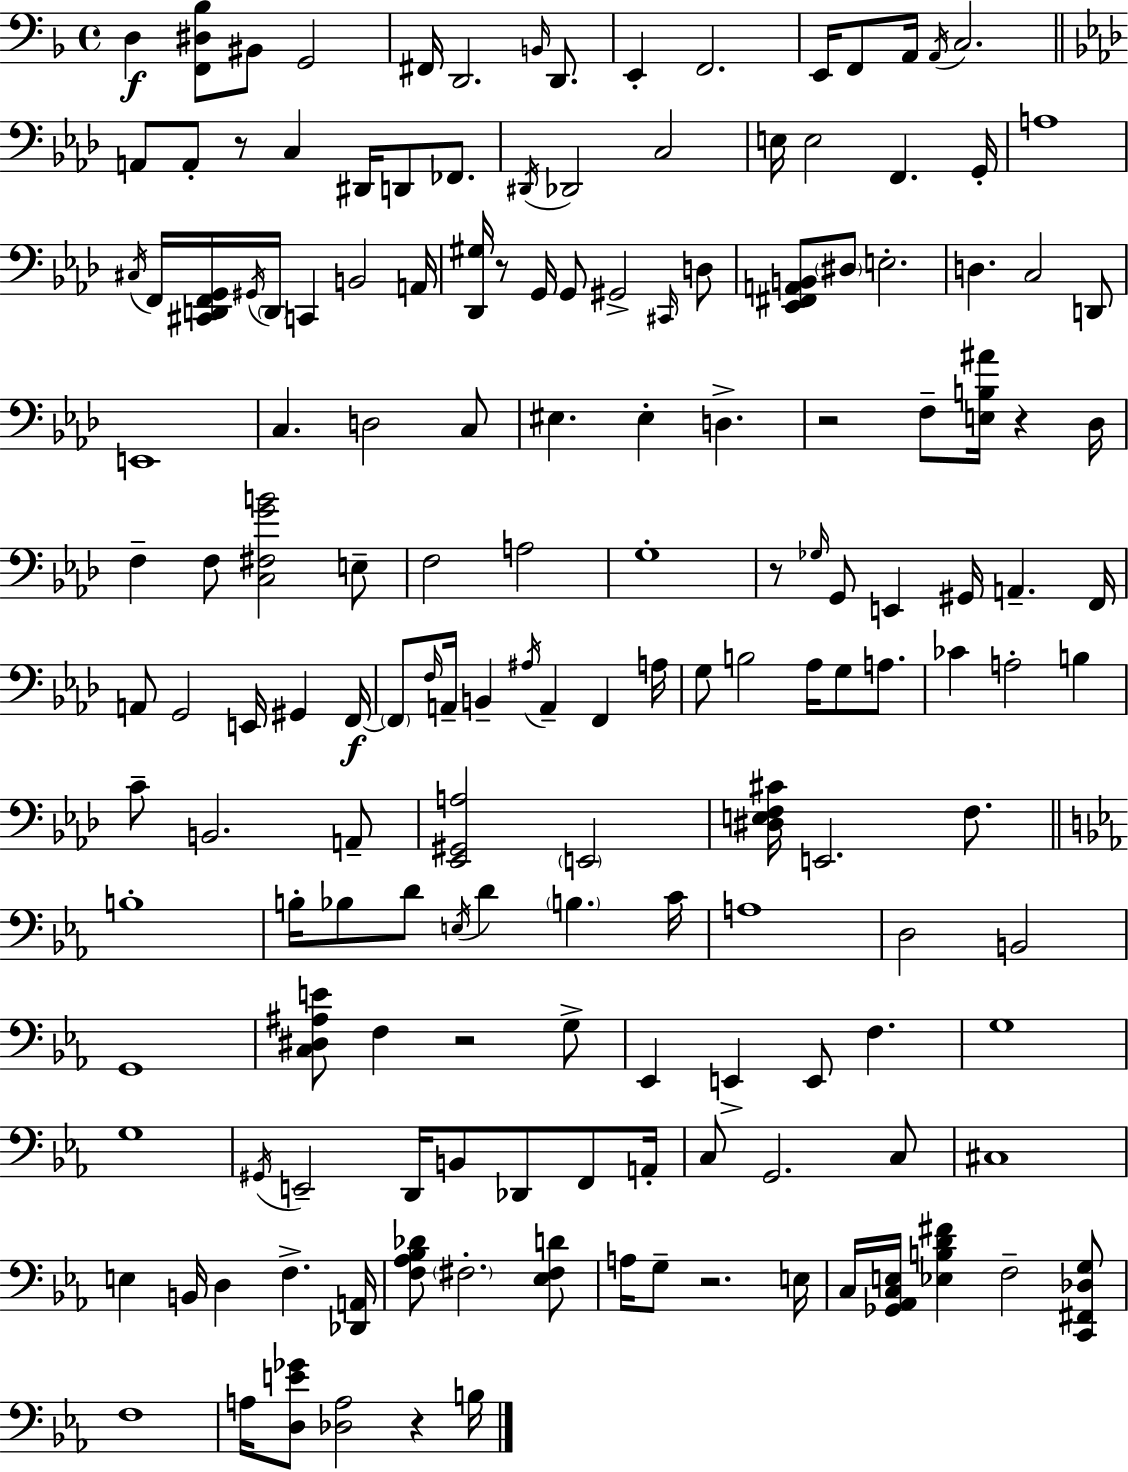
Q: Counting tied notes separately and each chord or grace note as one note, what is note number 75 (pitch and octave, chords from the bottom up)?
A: E2